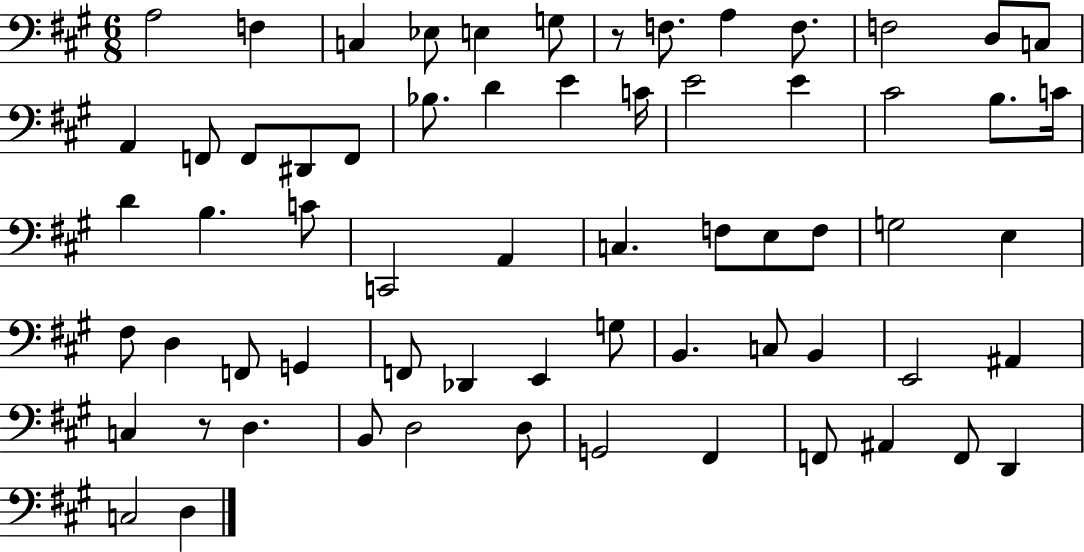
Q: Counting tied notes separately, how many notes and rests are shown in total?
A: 65